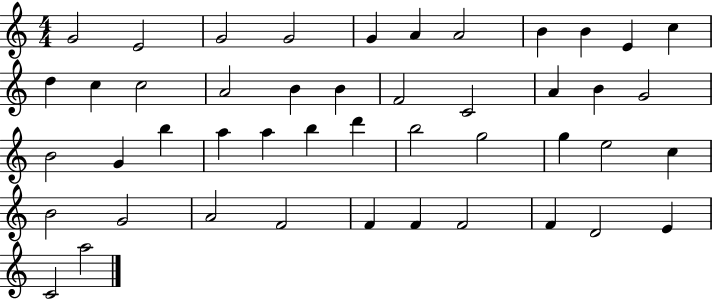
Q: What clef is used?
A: treble